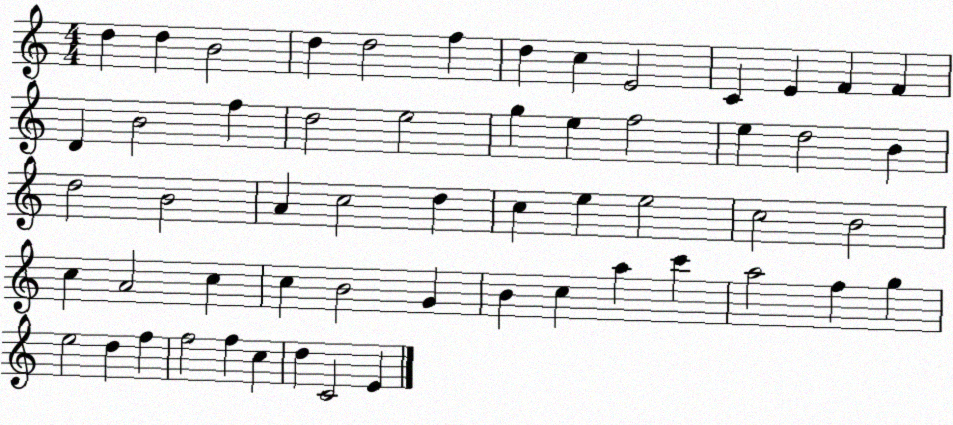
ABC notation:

X:1
T:
M:4/4
L:1/8
K:C
d2 d2 B4 | d2 d4 f2 | d2 c2 E4 | C2 E2 F2 F2 |
D2 B4 f2 | d4 e4 | g2 e2 f4 | e2 d4 B2 |
d4 B4 | A2 c4 d2 | c2 e2 e4 | c4 B4 |
c2 A4 c2 | c2 B4 G2 | B2 c2 a2 c'2 | a4 f2 g2 |
e4 d2 f2 | f4 f2 c2 | d2 C4 E2 |]